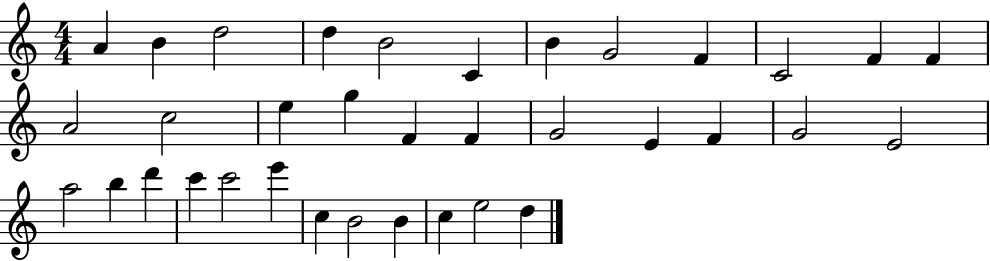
X:1
T:
M:4/4
L:1/8
K:C
A2 B2 d4 | d2 B4 C2 | B2 G4 F2 | C4 F2 F2 |
A4 c4 | e2 g2 F2 F2 | G4 E2 F2 | G4 E4 |
a4 b2 d'2 | c'2 c'4 e'2 | c2 B4 B2 | c2 e4 d2 |]